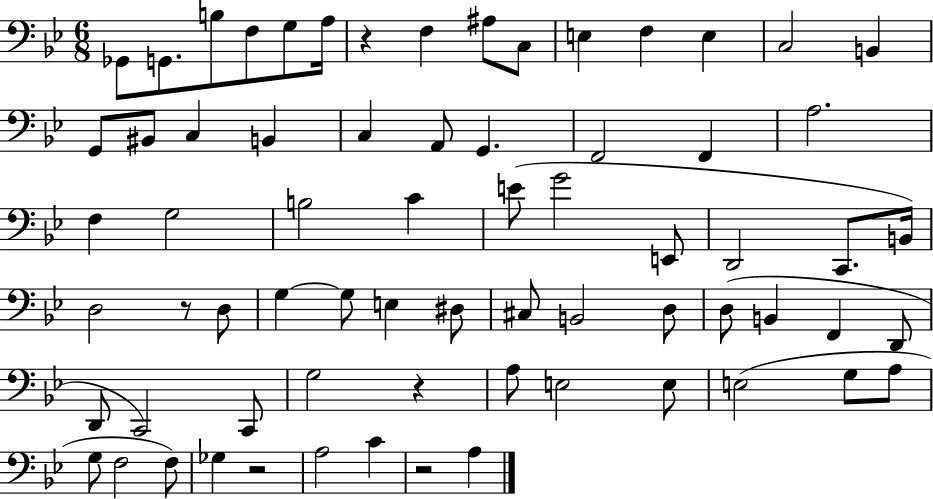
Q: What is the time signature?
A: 6/8